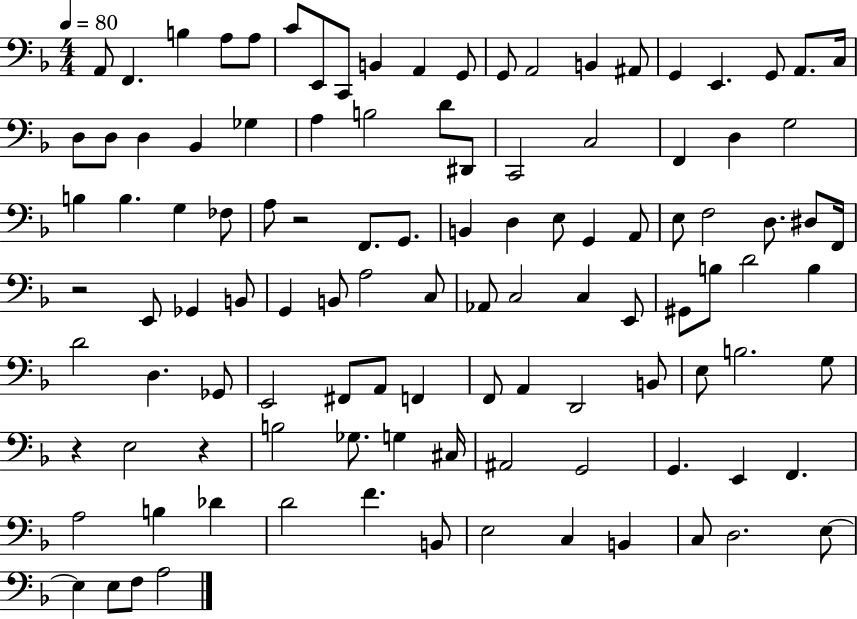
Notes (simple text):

A2/e F2/q. B3/q A3/e A3/e C4/e E2/e C2/e B2/q A2/q G2/e G2/e A2/h B2/q A#2/e G2/q E2/q. G2/e A2/e. C3/s D3/e D3/e D3/q Bb2/q Gb3/q A3/q B3/h D4/e D#2/e C2/h C3/h F2/q D3/q G3/h B3/q B3/q. G3/q Fb3/e A3/e R/h F2/e. G2/e. B2/q D3/q E3/e G2/q A2/e E3/e F3/h D3/e. D#3/e F2/s R/h E2/e Gb2/q B2/e G2/q B2/e A3/h C3/e Ab2/e C3/h C3/q E2/e G#2/e B3/e D4/h B3/q D4/h D3/q. Gb2/e E2/h F#2/e A2/e F2/q F2/e A2/q D2/h B2/e E3/e B3/h. G3/e R/q E3/h R/q B3/h Gb3/e. G3/q C#3/s A#2/h G2/h G2/q. E2/q F2/q. A3/h B3/q Db4/q D4/h F4/q. B2/e E3/h C3/q B2/q C3/e D3/h. E3/e E3/q E3/e F3/e A3/h